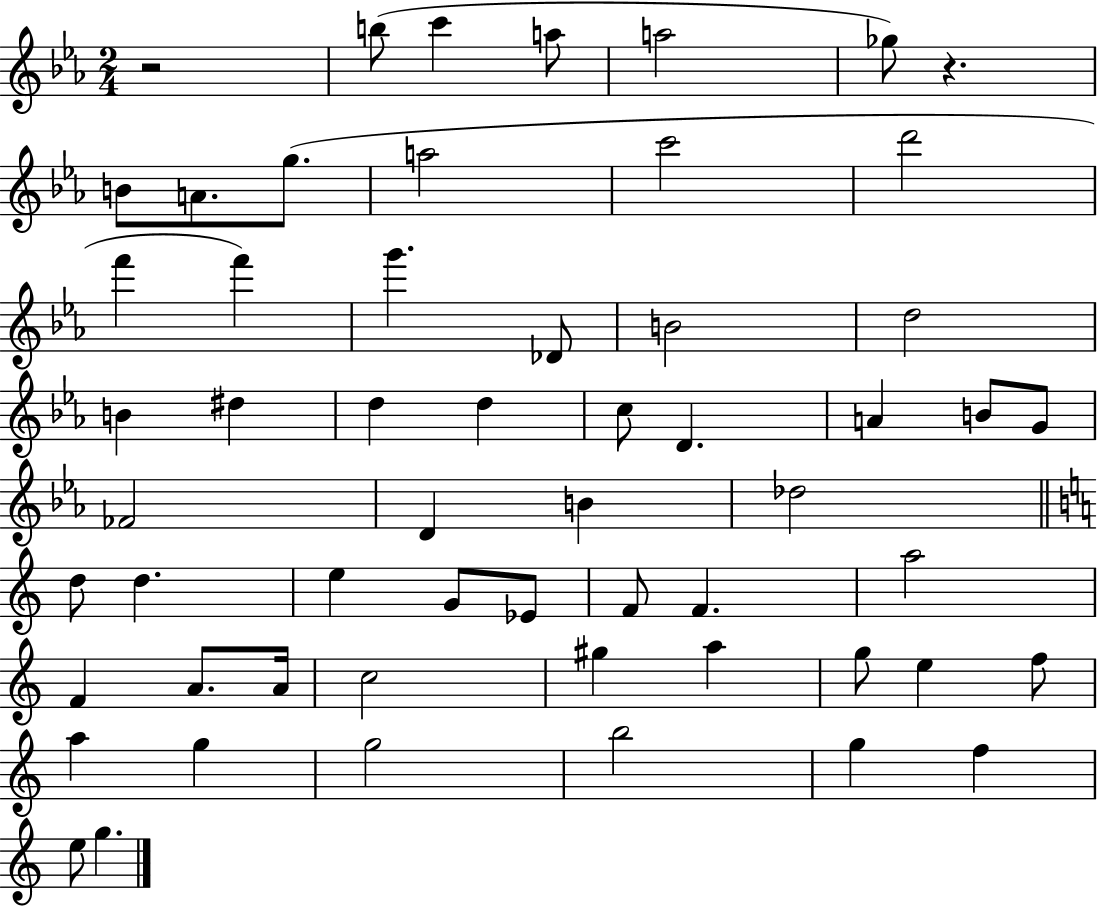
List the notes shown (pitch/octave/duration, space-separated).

R/h B5/e C6/q A5/e A5/h Gb5/e R/q. B4/e A4/e. G5/e. A5/h C6/h D6/h F6/q F6/q G6/q. Db4/e B4/h D5/h B4/q D#5/q D5/q D5/q C5/e D4/q. A4/q B4/e G4/e Fb4/h D4/q B4/q Db5/h D5/e D5/q. E5/q G4/e Eb4/e F4/e F4/q. A5/h F4/q A4/e. A4/s C5/h G#5/q A5/q G5/e E5/q F5/e A5/q G5/q G5/h B5/h G5/q F5/q E5/e G5/q.